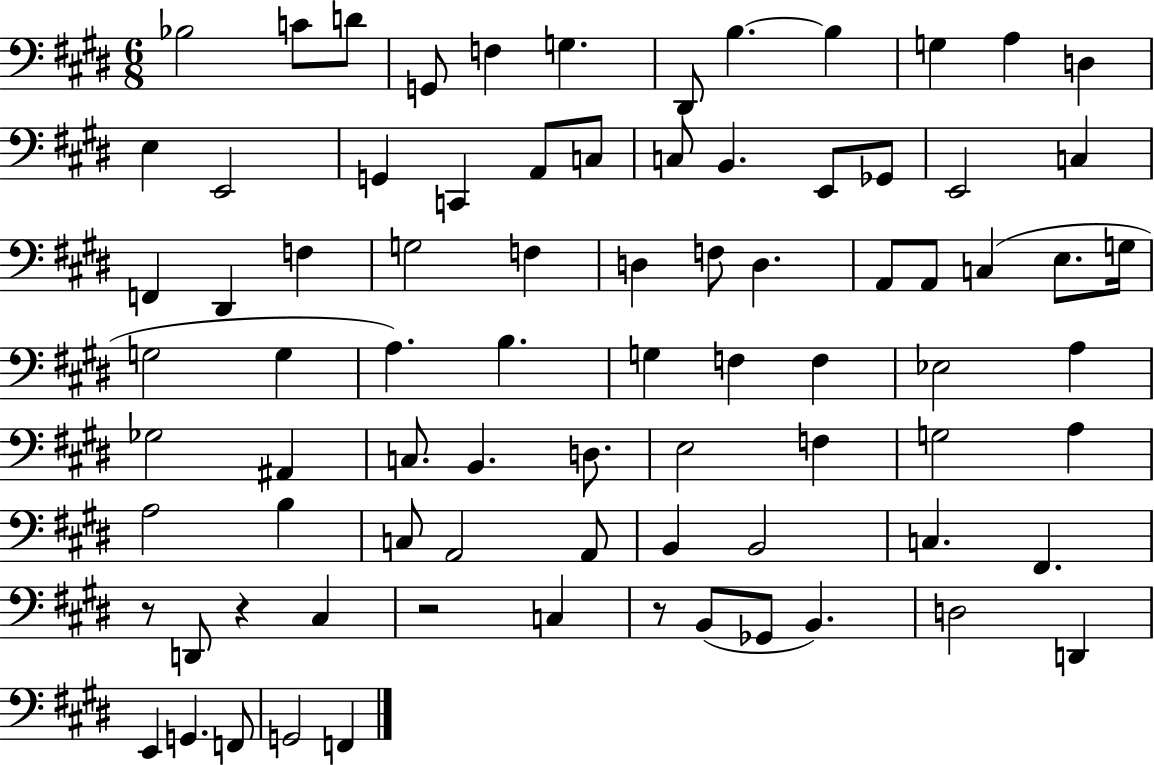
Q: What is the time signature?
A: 6/8